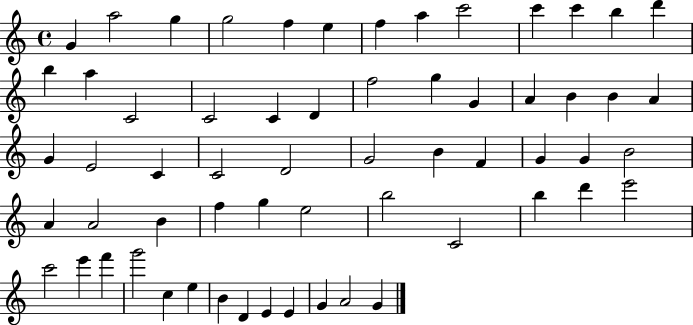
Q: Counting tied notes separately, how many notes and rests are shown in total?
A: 61